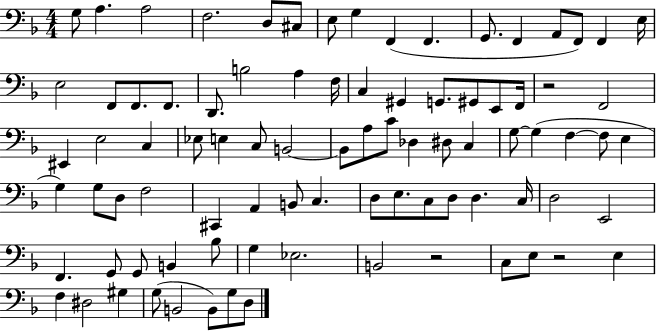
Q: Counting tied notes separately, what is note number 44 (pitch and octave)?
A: C3